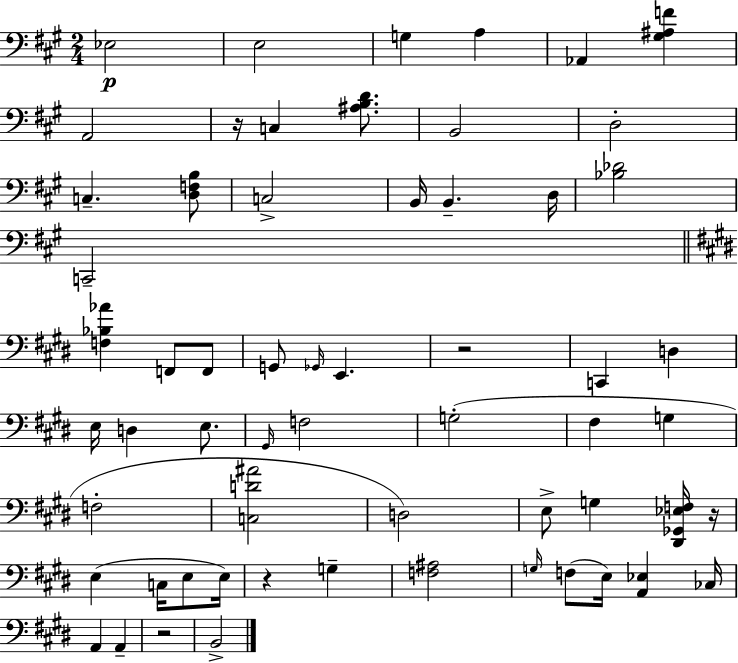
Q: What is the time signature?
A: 2/4